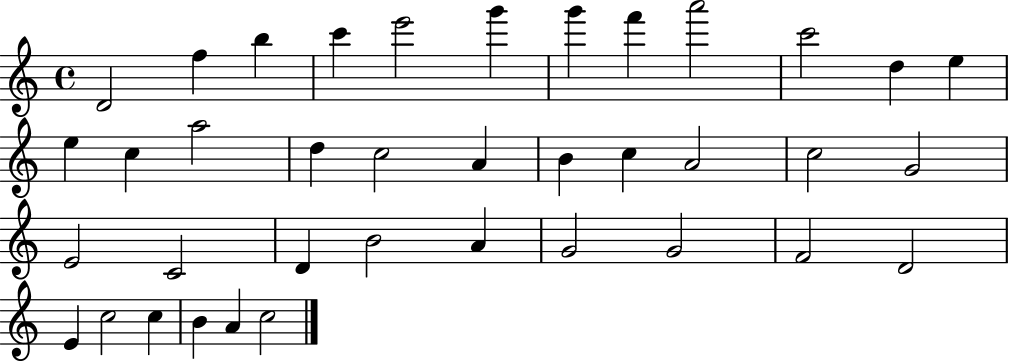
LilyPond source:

{
  \clef treble
  \time 4/4
  \defaultTimeSignature
  \key c \major
  d'2 f''4 b''4 | c'''4 e'''2 g'''4 | g'''4 f'''4 a'''2 | c'''2 d''4 e''4 | \break e''4 c''4 a''2 | d''4 c''2 a'4 | b'4 c''4 a'2 | c''2 g'2 | \break e'2 c'2 | d'4 b'2 a'4 | g'2 g'2 | f'2 d'2 | \break e'4 c''2 c''4 | b'4 a'4 c''2 | \bar "|."
}